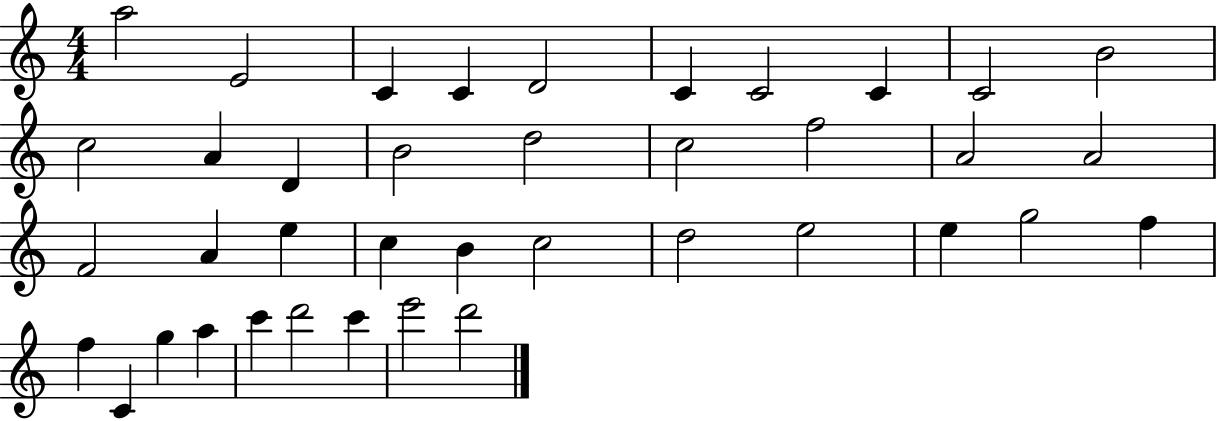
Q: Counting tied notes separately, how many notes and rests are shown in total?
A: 39